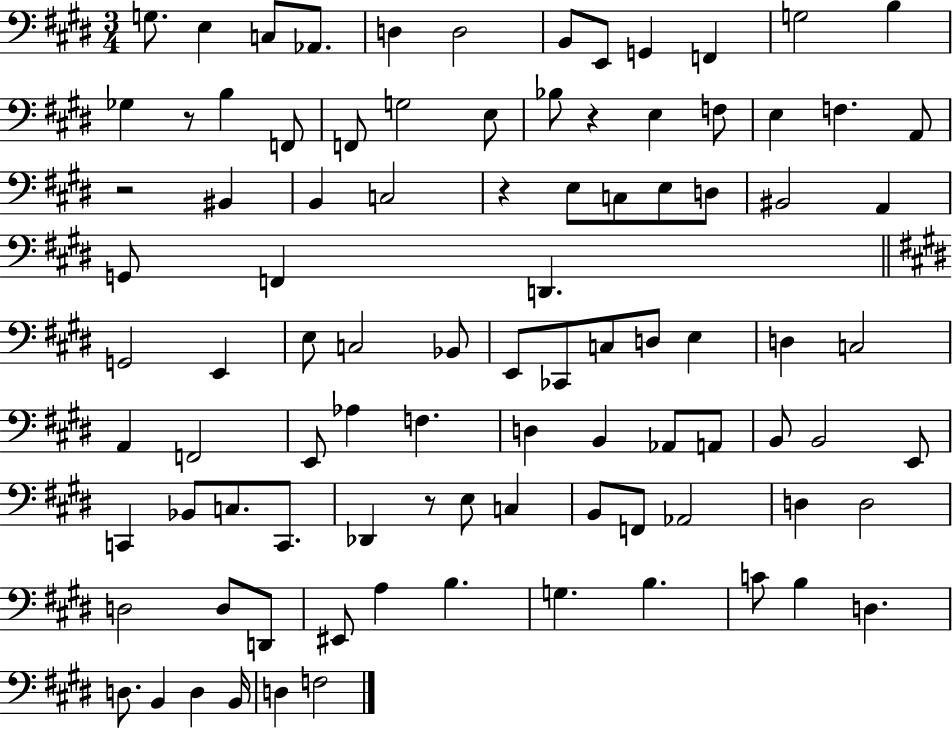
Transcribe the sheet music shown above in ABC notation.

X:1
T:
M:3/4
L:1/8
K:E clef=bass
=G,3/2 E,2 =C, _A,,3/2 | =D,2 =D,4 | B,, E,, =G,,2 =F,,2 | =G,4 B,2 |
_G,2 z B,2 =F,, | =F,, =G,4 E, | _B, z2 E,2 =F, | E,2 =F,3 A,, |
z4 ^B,,2 | B,,2 =C,4 | z2 E, =C, E, =D, | ^B,,4 A,,2 |
=G,, =F,,2 =D,,3 ||
K:E clef=bass
=G,,4 E,,2 | E, =C,4 _B,, | E,, _C,, =C, =D, E,2 | =D,2 =C,4 |
A,,2 =F,,4 | E,, _A,2 =F,3 | =D,2 B,,2 _A,, =A,, | B,, B,,4 E,, |
=C,,2 _B,, =C,3/2 =C,,3/2 | _D,,2 z E, =C,2 | B,, =F,, _A,,4 | =D,2 =D,4 |
=D,4 =D, =D,, | ^E,, A,2 B,3 | =G,3 B,3 | =C B,2 =D,3 |
=D,3/2 B,,2 =D,2 B,,/2 | =D,2 =F,4 |]